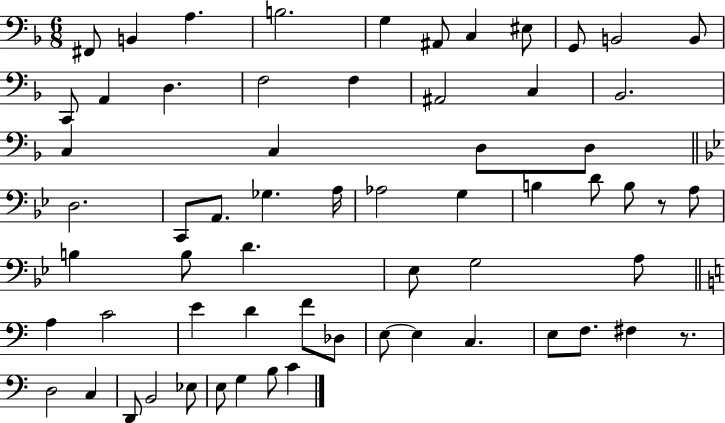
F#2/e B2/q A3/q. B3/h. G3/q A#2/e C3/q E#3/e G2/e B2/h B2/e C2/e A2/q D3/q. F3/h F3/q A#2/h C3/q Bb2/h. C3/q C3/q D3/e D3/e D3/h. C2/e A2/e. Gb3/q. A3/s Ab3/h G3/q B3/q D4/e B3/e R/e A3/e B3/q B3/e D4/q. Eb3/e G3/h A3/e A3/q C4/h E4/q D4/q F4/e Db3/e E3/e E3/q C3/q. E3/e F3/e. F#3/q R/e. D3/h C3/q D2/e B2/h Eb3/e E3/e G3/q B3/e C4/q